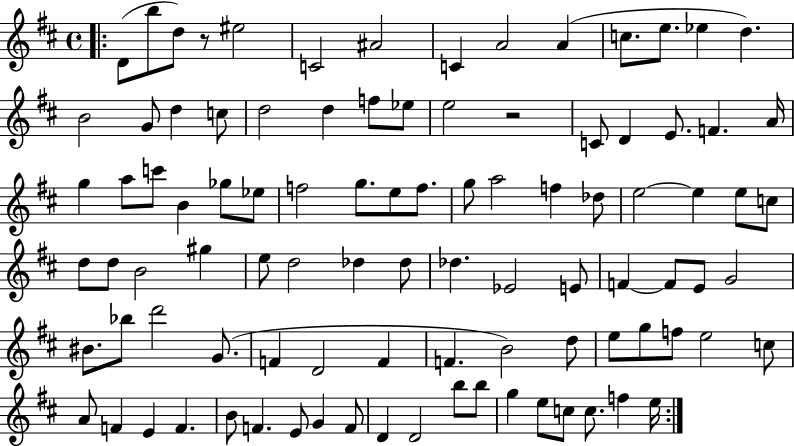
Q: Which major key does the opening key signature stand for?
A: D major